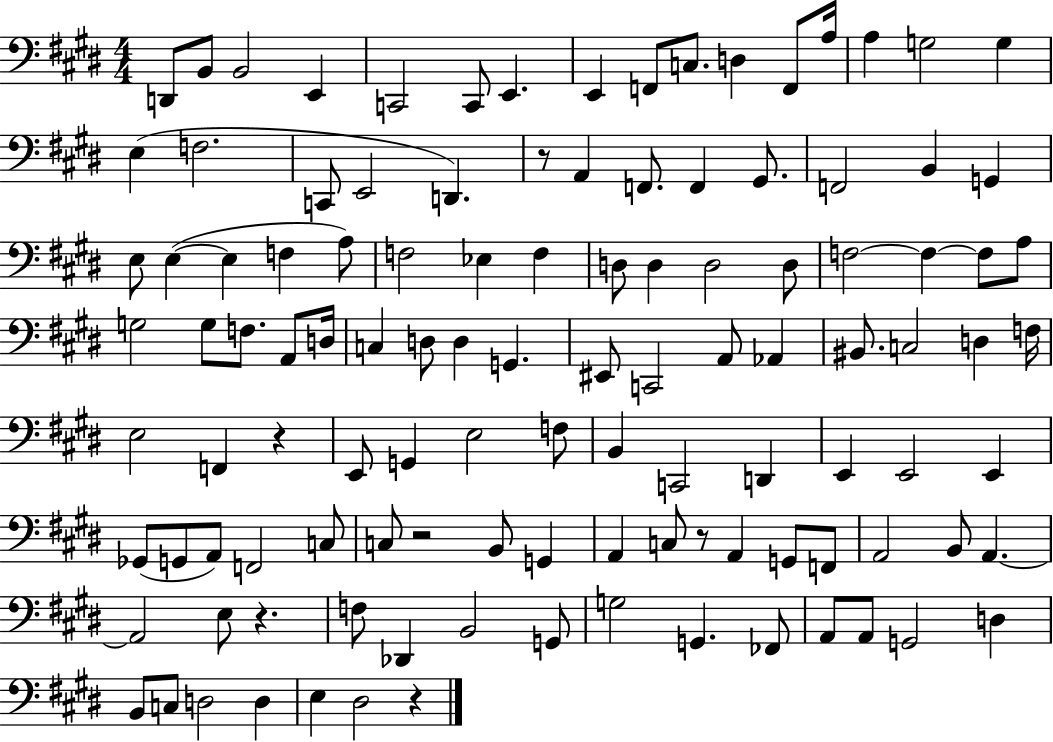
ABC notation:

X:1
T:
M:4/4
L:1/8
K:E clef=bass
=D,, B,, B,,4 E,,2 | =C,,4 =C,, E,,3 | E,,2 =F,, =C,3/2 =D,2 =F,, A,/2 | A,2 =G,4 =G,2 |
(E,2 =F,6 | =C,, E,,4 =D,,3) | z A,,2 =F,,3/2 =F,,2 G,,3/2 | =F,,4 B,,2 =G,,2 |
E, (E,2- E,2 =F,2 A,) | =F,4 _E,2 =F,2 | =D, =D,2 =D,4 =D, | =F,4- =F,2- =F, A, |
=G,4 =G, =F,3/2 A,, =D,/2 | =C,2 =D, =D,2 =G,,3 | ^E,, =C,,4 A,, _A,,2 | ^B,,3/2 =C,4 =D,2 =F,/2 |
E,4 =F,,2 z2 | E,, =G,,2 E,4 =F, | B,,2 =C,,4 =D,,2 | E,,2 E,,4 E,,2 |
(_G,, =G,, A,,) =F,,4 =C, | =C, z4 B,, =G,,2 | A,,2 =C, z A,,2 =G,, =F,, | A,,4 B,, A,,3- |
A,,4 E, z3 | =F, _D,,2 B,,4 =G,, | =G,4 =G,,3 _F,, | A,, A,, =G,,4 =D,2 |
B,, =C, =D,4 =D,2 | E,2 D,4 z2 |]